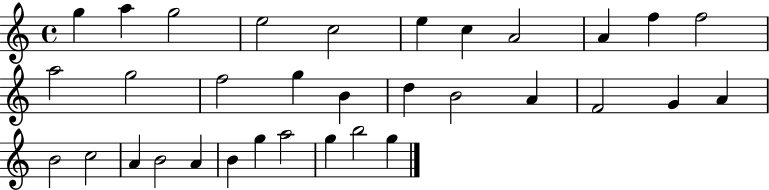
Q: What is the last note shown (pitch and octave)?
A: G5